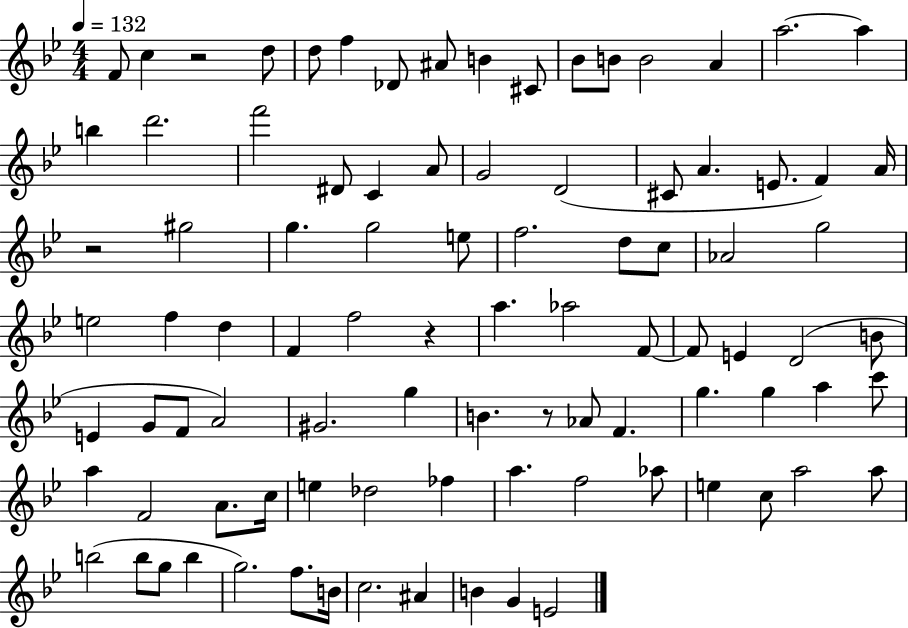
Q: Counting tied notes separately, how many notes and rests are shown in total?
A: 92